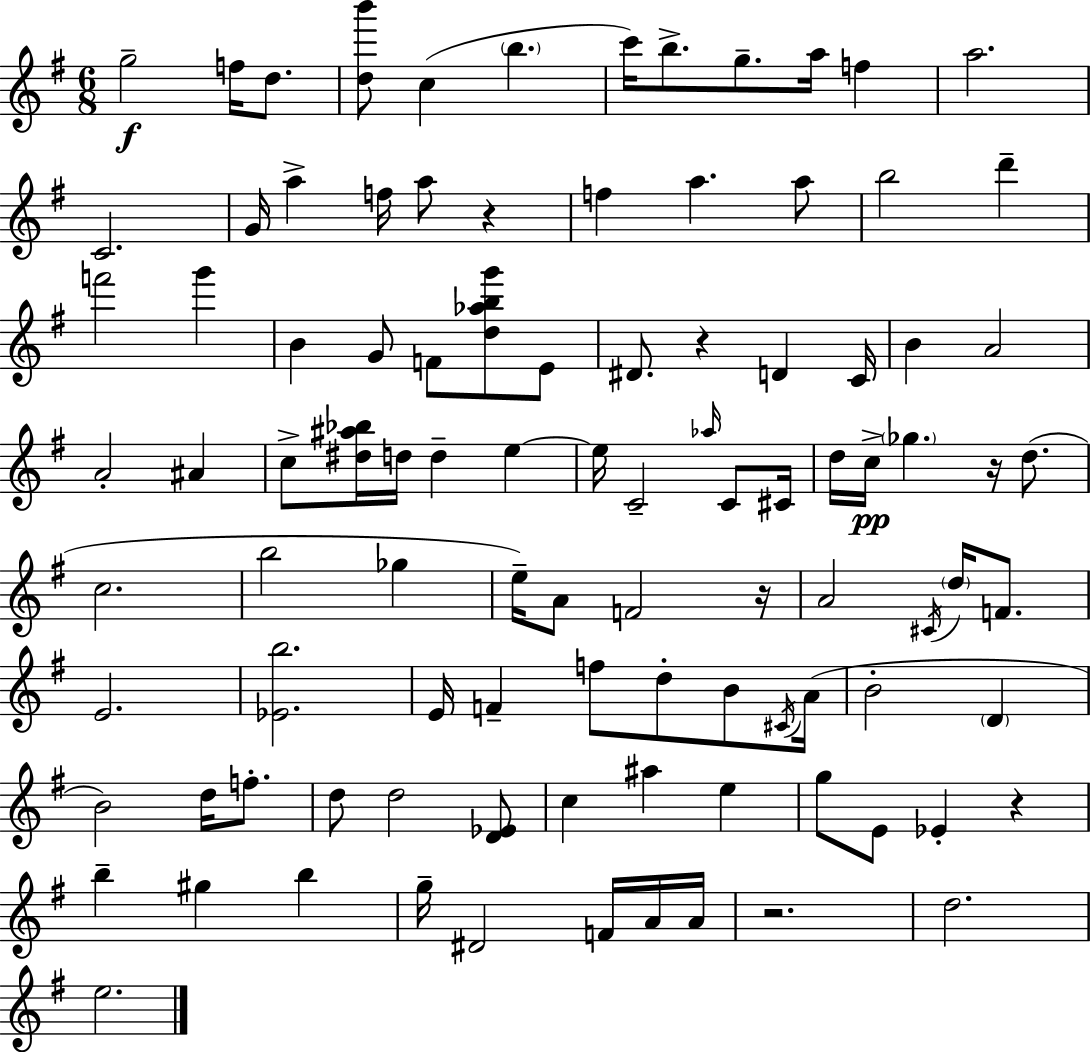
G5/h F5/s D5/e. [D5,B6]/e C5/q B5/q. C6/s B5/e. G5/e. A5/s F5/q A5/h. C4/h. G4/s A5/q F5/s A5/e R/q F5/q A5/q. A5/e B5/h D6/q F6/h G6/q B4/q G4/e F4/e [D5,Ab5,B5,G6]/e E4/e D#4/e. R/q D4/q C4/s B4/q A4/h A4/h A#4/q C5/e [D#5,A#5,Bb5]/s D5/s D5/q E5/q E5/s C4/h {Ab5/s} C4/e C#4/s D5/s C5/s Gb5/q. R/s D5/e. C5/h. B5/h Gb5/q E5/s A4/e F4/h R/s A4/h {C#4/s} D5/s F4/e. E4/h. [Eb4,B5]/h. E4/s F4/q F5/e D5/e B4/e {C#4/s} A4/s B4/h D4/q B4/h D5/s F5/e. D5/e D5/h [D4,Eb4]/e C5/q A#5/q E5/q G5/e E4/e Eb4/q R/q B5/q G#5/q B5/q G5/s D#4/h F4/s A4/s A4/s R/h. D5/h. E5/h.